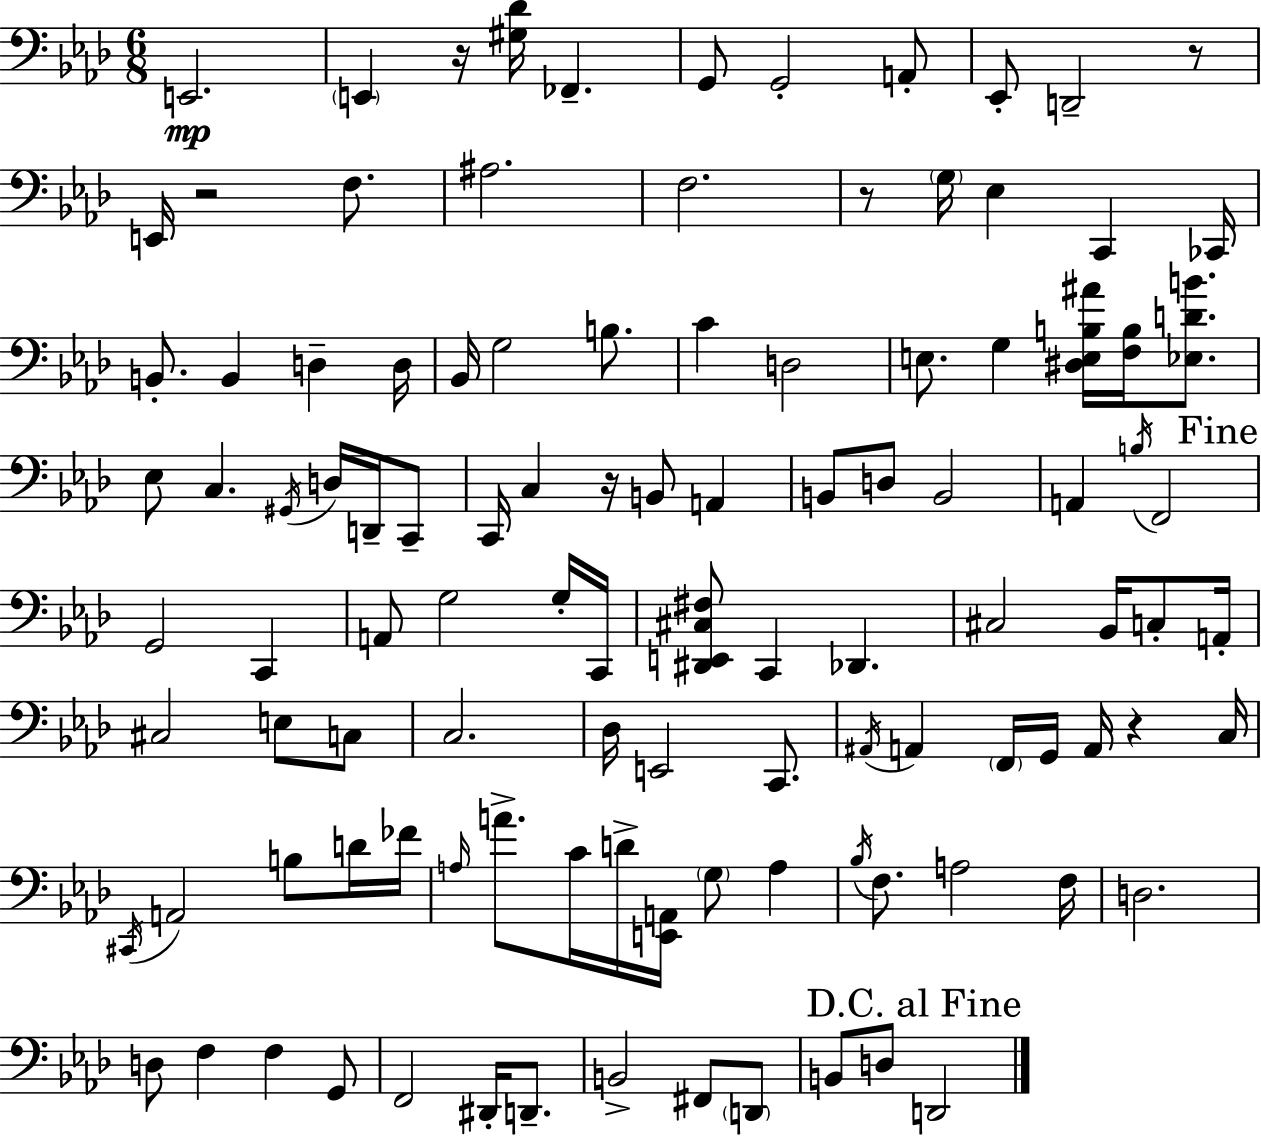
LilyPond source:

{
  \clef bass
  \numericTimeSignature
  \time 6/8
  \key aes \major
  e,2.\mp | \parenthesize e,4 r16 <gis des'>16 fes,4.-- | g,8 g,2-. a,8-. | ees,8-. d,2-- r8 | \break e,16 r2 f8. | ais2. | f2. | r8 \parenthesize g16 ees4 c,4 ces,16 | \break b,8.-. b,4 d4-- d16 | bes,16 g2 b8. | c'4 d2 | e8. g4 <dis e b ais'>16 <f b>16 <ees d' b'>8. | \break ees8 c4. \acciaccatura { gis,16 } d16 d,16-- c,8-- | c,16 c4 r16 b,8 a,4 | b,8 d8 b,2 | a,4 \acciaccatura { b16 } f,2 | \break \once \override Score.RehearsalMark.break-visibility = #begin-of-line-invisible \once \override Score.RehearsalMark.self-alignment-X = #RIGHT \mark "Fine" g,2 c,4 | a,8 g2 g16-. c,16 | <dis, e, cis fis>8 c,4 des,4. | cis2 bes,16 c8-. a,16-. | \break cis2 e8 c8 | c2. | des16 e,2 c,8. | \acciaccatura { ais,16 } a,4 \parenthesize f,16 g,16 a,16 r4 c16 | \break \acciaccatura { cis,16 } a,2 b8 d'16 fes'16 | \grace { a16 } a'8.-> c'16 d'16-> <e, a,>16 \parenthesize g8 a4 | \acciaccatura { bes16 } f8. a2 f16 | d2. | \break d8 f4 f4 g,8 | f,2 dis,16-. d,8.-- | b,2-> fis,8 \parenthesize d,8 | b,8 d8 d,2 | \break \once \override Score.RehearsalMark.break-visibility = #begin-of-line-invisible \once \override Score.RehearsalMark.self-alignment-X = #RIGHT \mark "D.C. al Fine" \bar "|."
}